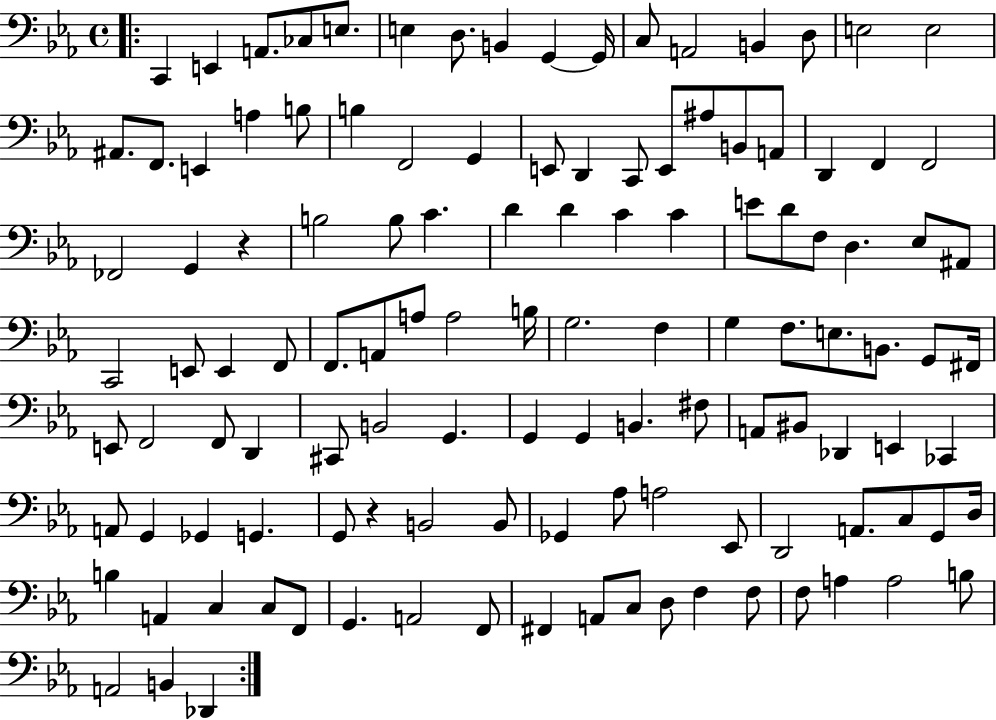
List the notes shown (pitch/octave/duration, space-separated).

C2/q E2/q A2/e. Cb3/e E3/e. E3/q D3/e. B2/q G2/q G2/s C3/e A2/h B2/q D3/e E3/h E3/h A#2/e. F2/e. E2/q A3/q B3/e B3/q F2/h G2/q E2/e D2/q C2/e E2/e A#3/e B2/e A2/e D2/q F2/q F2/h Fb2/h G2/q R/q B3/h B3/e C4/q. D4/q D4/q C4/q C4/q E4/e D4/e F3/e D3/q. Eb3/e A#2/e C2/h E2/e E2/q F2/e F2/e. A2/e A3/e A3/h B3/s G3/h. F3/q G3/q F3/e. E3/e. B2/e. G2/e F#2/s E2/e F2/h F2/e D2/q C#2/e B2/h G2/q. G2/q G2/q B2/q. F#3/e A2/e B#2/e Db2/q E2/q Cb2/q A2/e G2/q Gb2/q G2/q. G2/e R/q B2/h B2/e Gb2/q Ab3/e A3/h Eb2/e D2/h A2/e. C3/e G2/e D3/s B3/q A2/q C3/q C3/e F2/e G2/q. A2/h F2/e F#2/q A2/e C3/e D3/e F3/q F3/e F3/e A3/q A3/h B3/e A2/h B2/q Db2/q